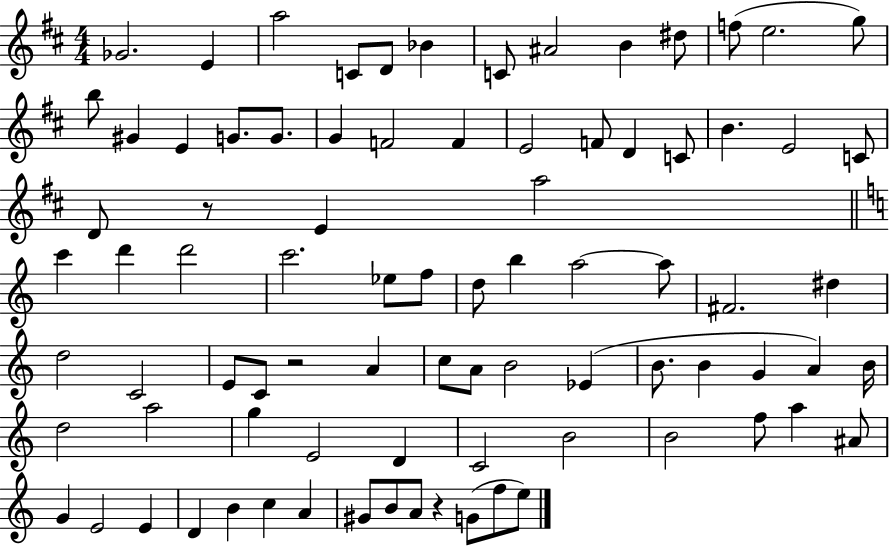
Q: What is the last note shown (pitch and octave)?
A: E5